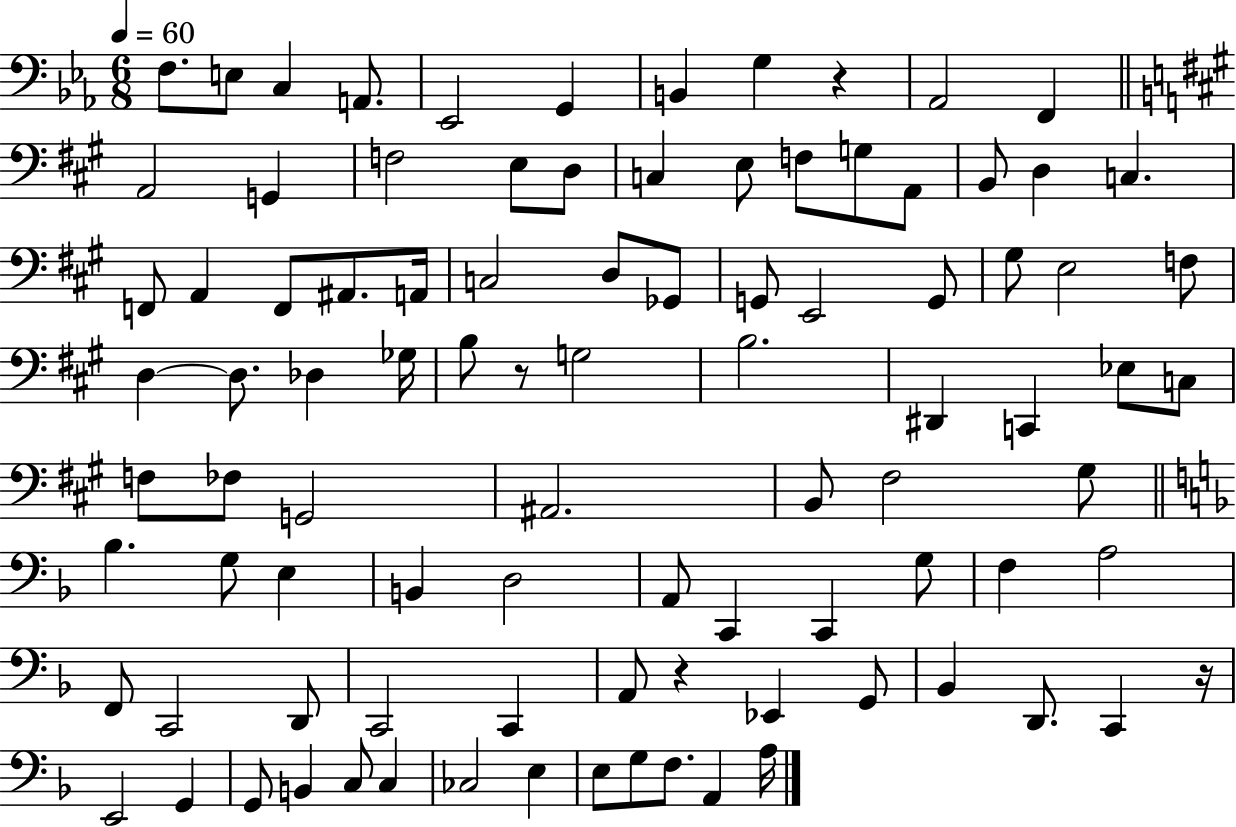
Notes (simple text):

F3/e. E3/e C3/q A2/e. Eb2/h G2/q B2/q G3/q R/q Ab2/h F2/q A2/h G2/q F3/h E3/e D3/e C3/q E3/e F3/e G3/e A2/e B2/e D3/q C3/q. F2/e A2/q F2/e A#2/e. A2/s C3/h D3/e Gb2/e G2/e E2/h G2/e G#3/e E3/h F3/e D3/q D3/e. Db3/q Gb3/s B3/e R/e G3/h B3/h. D#2/q C2/q Eb3/e C3/e F3/e Fb3/e G2/h A#2/h. B2/e F#3/h G#3/e Bb3/q. G3/e E3/q B2/q D3/h A2/e C2/q C2/q G3/e F3/q A3/h F2/e C2/h D2/e C2/h C2/q A2/e R/q Eb2/q G2/e Bb2/q D2/e. C2/q R/s E2/h G2/q G2/e B2/q C3/e C3/q Cb3/h E3/q E3/e G3/e F3/e. A2/q A3/s